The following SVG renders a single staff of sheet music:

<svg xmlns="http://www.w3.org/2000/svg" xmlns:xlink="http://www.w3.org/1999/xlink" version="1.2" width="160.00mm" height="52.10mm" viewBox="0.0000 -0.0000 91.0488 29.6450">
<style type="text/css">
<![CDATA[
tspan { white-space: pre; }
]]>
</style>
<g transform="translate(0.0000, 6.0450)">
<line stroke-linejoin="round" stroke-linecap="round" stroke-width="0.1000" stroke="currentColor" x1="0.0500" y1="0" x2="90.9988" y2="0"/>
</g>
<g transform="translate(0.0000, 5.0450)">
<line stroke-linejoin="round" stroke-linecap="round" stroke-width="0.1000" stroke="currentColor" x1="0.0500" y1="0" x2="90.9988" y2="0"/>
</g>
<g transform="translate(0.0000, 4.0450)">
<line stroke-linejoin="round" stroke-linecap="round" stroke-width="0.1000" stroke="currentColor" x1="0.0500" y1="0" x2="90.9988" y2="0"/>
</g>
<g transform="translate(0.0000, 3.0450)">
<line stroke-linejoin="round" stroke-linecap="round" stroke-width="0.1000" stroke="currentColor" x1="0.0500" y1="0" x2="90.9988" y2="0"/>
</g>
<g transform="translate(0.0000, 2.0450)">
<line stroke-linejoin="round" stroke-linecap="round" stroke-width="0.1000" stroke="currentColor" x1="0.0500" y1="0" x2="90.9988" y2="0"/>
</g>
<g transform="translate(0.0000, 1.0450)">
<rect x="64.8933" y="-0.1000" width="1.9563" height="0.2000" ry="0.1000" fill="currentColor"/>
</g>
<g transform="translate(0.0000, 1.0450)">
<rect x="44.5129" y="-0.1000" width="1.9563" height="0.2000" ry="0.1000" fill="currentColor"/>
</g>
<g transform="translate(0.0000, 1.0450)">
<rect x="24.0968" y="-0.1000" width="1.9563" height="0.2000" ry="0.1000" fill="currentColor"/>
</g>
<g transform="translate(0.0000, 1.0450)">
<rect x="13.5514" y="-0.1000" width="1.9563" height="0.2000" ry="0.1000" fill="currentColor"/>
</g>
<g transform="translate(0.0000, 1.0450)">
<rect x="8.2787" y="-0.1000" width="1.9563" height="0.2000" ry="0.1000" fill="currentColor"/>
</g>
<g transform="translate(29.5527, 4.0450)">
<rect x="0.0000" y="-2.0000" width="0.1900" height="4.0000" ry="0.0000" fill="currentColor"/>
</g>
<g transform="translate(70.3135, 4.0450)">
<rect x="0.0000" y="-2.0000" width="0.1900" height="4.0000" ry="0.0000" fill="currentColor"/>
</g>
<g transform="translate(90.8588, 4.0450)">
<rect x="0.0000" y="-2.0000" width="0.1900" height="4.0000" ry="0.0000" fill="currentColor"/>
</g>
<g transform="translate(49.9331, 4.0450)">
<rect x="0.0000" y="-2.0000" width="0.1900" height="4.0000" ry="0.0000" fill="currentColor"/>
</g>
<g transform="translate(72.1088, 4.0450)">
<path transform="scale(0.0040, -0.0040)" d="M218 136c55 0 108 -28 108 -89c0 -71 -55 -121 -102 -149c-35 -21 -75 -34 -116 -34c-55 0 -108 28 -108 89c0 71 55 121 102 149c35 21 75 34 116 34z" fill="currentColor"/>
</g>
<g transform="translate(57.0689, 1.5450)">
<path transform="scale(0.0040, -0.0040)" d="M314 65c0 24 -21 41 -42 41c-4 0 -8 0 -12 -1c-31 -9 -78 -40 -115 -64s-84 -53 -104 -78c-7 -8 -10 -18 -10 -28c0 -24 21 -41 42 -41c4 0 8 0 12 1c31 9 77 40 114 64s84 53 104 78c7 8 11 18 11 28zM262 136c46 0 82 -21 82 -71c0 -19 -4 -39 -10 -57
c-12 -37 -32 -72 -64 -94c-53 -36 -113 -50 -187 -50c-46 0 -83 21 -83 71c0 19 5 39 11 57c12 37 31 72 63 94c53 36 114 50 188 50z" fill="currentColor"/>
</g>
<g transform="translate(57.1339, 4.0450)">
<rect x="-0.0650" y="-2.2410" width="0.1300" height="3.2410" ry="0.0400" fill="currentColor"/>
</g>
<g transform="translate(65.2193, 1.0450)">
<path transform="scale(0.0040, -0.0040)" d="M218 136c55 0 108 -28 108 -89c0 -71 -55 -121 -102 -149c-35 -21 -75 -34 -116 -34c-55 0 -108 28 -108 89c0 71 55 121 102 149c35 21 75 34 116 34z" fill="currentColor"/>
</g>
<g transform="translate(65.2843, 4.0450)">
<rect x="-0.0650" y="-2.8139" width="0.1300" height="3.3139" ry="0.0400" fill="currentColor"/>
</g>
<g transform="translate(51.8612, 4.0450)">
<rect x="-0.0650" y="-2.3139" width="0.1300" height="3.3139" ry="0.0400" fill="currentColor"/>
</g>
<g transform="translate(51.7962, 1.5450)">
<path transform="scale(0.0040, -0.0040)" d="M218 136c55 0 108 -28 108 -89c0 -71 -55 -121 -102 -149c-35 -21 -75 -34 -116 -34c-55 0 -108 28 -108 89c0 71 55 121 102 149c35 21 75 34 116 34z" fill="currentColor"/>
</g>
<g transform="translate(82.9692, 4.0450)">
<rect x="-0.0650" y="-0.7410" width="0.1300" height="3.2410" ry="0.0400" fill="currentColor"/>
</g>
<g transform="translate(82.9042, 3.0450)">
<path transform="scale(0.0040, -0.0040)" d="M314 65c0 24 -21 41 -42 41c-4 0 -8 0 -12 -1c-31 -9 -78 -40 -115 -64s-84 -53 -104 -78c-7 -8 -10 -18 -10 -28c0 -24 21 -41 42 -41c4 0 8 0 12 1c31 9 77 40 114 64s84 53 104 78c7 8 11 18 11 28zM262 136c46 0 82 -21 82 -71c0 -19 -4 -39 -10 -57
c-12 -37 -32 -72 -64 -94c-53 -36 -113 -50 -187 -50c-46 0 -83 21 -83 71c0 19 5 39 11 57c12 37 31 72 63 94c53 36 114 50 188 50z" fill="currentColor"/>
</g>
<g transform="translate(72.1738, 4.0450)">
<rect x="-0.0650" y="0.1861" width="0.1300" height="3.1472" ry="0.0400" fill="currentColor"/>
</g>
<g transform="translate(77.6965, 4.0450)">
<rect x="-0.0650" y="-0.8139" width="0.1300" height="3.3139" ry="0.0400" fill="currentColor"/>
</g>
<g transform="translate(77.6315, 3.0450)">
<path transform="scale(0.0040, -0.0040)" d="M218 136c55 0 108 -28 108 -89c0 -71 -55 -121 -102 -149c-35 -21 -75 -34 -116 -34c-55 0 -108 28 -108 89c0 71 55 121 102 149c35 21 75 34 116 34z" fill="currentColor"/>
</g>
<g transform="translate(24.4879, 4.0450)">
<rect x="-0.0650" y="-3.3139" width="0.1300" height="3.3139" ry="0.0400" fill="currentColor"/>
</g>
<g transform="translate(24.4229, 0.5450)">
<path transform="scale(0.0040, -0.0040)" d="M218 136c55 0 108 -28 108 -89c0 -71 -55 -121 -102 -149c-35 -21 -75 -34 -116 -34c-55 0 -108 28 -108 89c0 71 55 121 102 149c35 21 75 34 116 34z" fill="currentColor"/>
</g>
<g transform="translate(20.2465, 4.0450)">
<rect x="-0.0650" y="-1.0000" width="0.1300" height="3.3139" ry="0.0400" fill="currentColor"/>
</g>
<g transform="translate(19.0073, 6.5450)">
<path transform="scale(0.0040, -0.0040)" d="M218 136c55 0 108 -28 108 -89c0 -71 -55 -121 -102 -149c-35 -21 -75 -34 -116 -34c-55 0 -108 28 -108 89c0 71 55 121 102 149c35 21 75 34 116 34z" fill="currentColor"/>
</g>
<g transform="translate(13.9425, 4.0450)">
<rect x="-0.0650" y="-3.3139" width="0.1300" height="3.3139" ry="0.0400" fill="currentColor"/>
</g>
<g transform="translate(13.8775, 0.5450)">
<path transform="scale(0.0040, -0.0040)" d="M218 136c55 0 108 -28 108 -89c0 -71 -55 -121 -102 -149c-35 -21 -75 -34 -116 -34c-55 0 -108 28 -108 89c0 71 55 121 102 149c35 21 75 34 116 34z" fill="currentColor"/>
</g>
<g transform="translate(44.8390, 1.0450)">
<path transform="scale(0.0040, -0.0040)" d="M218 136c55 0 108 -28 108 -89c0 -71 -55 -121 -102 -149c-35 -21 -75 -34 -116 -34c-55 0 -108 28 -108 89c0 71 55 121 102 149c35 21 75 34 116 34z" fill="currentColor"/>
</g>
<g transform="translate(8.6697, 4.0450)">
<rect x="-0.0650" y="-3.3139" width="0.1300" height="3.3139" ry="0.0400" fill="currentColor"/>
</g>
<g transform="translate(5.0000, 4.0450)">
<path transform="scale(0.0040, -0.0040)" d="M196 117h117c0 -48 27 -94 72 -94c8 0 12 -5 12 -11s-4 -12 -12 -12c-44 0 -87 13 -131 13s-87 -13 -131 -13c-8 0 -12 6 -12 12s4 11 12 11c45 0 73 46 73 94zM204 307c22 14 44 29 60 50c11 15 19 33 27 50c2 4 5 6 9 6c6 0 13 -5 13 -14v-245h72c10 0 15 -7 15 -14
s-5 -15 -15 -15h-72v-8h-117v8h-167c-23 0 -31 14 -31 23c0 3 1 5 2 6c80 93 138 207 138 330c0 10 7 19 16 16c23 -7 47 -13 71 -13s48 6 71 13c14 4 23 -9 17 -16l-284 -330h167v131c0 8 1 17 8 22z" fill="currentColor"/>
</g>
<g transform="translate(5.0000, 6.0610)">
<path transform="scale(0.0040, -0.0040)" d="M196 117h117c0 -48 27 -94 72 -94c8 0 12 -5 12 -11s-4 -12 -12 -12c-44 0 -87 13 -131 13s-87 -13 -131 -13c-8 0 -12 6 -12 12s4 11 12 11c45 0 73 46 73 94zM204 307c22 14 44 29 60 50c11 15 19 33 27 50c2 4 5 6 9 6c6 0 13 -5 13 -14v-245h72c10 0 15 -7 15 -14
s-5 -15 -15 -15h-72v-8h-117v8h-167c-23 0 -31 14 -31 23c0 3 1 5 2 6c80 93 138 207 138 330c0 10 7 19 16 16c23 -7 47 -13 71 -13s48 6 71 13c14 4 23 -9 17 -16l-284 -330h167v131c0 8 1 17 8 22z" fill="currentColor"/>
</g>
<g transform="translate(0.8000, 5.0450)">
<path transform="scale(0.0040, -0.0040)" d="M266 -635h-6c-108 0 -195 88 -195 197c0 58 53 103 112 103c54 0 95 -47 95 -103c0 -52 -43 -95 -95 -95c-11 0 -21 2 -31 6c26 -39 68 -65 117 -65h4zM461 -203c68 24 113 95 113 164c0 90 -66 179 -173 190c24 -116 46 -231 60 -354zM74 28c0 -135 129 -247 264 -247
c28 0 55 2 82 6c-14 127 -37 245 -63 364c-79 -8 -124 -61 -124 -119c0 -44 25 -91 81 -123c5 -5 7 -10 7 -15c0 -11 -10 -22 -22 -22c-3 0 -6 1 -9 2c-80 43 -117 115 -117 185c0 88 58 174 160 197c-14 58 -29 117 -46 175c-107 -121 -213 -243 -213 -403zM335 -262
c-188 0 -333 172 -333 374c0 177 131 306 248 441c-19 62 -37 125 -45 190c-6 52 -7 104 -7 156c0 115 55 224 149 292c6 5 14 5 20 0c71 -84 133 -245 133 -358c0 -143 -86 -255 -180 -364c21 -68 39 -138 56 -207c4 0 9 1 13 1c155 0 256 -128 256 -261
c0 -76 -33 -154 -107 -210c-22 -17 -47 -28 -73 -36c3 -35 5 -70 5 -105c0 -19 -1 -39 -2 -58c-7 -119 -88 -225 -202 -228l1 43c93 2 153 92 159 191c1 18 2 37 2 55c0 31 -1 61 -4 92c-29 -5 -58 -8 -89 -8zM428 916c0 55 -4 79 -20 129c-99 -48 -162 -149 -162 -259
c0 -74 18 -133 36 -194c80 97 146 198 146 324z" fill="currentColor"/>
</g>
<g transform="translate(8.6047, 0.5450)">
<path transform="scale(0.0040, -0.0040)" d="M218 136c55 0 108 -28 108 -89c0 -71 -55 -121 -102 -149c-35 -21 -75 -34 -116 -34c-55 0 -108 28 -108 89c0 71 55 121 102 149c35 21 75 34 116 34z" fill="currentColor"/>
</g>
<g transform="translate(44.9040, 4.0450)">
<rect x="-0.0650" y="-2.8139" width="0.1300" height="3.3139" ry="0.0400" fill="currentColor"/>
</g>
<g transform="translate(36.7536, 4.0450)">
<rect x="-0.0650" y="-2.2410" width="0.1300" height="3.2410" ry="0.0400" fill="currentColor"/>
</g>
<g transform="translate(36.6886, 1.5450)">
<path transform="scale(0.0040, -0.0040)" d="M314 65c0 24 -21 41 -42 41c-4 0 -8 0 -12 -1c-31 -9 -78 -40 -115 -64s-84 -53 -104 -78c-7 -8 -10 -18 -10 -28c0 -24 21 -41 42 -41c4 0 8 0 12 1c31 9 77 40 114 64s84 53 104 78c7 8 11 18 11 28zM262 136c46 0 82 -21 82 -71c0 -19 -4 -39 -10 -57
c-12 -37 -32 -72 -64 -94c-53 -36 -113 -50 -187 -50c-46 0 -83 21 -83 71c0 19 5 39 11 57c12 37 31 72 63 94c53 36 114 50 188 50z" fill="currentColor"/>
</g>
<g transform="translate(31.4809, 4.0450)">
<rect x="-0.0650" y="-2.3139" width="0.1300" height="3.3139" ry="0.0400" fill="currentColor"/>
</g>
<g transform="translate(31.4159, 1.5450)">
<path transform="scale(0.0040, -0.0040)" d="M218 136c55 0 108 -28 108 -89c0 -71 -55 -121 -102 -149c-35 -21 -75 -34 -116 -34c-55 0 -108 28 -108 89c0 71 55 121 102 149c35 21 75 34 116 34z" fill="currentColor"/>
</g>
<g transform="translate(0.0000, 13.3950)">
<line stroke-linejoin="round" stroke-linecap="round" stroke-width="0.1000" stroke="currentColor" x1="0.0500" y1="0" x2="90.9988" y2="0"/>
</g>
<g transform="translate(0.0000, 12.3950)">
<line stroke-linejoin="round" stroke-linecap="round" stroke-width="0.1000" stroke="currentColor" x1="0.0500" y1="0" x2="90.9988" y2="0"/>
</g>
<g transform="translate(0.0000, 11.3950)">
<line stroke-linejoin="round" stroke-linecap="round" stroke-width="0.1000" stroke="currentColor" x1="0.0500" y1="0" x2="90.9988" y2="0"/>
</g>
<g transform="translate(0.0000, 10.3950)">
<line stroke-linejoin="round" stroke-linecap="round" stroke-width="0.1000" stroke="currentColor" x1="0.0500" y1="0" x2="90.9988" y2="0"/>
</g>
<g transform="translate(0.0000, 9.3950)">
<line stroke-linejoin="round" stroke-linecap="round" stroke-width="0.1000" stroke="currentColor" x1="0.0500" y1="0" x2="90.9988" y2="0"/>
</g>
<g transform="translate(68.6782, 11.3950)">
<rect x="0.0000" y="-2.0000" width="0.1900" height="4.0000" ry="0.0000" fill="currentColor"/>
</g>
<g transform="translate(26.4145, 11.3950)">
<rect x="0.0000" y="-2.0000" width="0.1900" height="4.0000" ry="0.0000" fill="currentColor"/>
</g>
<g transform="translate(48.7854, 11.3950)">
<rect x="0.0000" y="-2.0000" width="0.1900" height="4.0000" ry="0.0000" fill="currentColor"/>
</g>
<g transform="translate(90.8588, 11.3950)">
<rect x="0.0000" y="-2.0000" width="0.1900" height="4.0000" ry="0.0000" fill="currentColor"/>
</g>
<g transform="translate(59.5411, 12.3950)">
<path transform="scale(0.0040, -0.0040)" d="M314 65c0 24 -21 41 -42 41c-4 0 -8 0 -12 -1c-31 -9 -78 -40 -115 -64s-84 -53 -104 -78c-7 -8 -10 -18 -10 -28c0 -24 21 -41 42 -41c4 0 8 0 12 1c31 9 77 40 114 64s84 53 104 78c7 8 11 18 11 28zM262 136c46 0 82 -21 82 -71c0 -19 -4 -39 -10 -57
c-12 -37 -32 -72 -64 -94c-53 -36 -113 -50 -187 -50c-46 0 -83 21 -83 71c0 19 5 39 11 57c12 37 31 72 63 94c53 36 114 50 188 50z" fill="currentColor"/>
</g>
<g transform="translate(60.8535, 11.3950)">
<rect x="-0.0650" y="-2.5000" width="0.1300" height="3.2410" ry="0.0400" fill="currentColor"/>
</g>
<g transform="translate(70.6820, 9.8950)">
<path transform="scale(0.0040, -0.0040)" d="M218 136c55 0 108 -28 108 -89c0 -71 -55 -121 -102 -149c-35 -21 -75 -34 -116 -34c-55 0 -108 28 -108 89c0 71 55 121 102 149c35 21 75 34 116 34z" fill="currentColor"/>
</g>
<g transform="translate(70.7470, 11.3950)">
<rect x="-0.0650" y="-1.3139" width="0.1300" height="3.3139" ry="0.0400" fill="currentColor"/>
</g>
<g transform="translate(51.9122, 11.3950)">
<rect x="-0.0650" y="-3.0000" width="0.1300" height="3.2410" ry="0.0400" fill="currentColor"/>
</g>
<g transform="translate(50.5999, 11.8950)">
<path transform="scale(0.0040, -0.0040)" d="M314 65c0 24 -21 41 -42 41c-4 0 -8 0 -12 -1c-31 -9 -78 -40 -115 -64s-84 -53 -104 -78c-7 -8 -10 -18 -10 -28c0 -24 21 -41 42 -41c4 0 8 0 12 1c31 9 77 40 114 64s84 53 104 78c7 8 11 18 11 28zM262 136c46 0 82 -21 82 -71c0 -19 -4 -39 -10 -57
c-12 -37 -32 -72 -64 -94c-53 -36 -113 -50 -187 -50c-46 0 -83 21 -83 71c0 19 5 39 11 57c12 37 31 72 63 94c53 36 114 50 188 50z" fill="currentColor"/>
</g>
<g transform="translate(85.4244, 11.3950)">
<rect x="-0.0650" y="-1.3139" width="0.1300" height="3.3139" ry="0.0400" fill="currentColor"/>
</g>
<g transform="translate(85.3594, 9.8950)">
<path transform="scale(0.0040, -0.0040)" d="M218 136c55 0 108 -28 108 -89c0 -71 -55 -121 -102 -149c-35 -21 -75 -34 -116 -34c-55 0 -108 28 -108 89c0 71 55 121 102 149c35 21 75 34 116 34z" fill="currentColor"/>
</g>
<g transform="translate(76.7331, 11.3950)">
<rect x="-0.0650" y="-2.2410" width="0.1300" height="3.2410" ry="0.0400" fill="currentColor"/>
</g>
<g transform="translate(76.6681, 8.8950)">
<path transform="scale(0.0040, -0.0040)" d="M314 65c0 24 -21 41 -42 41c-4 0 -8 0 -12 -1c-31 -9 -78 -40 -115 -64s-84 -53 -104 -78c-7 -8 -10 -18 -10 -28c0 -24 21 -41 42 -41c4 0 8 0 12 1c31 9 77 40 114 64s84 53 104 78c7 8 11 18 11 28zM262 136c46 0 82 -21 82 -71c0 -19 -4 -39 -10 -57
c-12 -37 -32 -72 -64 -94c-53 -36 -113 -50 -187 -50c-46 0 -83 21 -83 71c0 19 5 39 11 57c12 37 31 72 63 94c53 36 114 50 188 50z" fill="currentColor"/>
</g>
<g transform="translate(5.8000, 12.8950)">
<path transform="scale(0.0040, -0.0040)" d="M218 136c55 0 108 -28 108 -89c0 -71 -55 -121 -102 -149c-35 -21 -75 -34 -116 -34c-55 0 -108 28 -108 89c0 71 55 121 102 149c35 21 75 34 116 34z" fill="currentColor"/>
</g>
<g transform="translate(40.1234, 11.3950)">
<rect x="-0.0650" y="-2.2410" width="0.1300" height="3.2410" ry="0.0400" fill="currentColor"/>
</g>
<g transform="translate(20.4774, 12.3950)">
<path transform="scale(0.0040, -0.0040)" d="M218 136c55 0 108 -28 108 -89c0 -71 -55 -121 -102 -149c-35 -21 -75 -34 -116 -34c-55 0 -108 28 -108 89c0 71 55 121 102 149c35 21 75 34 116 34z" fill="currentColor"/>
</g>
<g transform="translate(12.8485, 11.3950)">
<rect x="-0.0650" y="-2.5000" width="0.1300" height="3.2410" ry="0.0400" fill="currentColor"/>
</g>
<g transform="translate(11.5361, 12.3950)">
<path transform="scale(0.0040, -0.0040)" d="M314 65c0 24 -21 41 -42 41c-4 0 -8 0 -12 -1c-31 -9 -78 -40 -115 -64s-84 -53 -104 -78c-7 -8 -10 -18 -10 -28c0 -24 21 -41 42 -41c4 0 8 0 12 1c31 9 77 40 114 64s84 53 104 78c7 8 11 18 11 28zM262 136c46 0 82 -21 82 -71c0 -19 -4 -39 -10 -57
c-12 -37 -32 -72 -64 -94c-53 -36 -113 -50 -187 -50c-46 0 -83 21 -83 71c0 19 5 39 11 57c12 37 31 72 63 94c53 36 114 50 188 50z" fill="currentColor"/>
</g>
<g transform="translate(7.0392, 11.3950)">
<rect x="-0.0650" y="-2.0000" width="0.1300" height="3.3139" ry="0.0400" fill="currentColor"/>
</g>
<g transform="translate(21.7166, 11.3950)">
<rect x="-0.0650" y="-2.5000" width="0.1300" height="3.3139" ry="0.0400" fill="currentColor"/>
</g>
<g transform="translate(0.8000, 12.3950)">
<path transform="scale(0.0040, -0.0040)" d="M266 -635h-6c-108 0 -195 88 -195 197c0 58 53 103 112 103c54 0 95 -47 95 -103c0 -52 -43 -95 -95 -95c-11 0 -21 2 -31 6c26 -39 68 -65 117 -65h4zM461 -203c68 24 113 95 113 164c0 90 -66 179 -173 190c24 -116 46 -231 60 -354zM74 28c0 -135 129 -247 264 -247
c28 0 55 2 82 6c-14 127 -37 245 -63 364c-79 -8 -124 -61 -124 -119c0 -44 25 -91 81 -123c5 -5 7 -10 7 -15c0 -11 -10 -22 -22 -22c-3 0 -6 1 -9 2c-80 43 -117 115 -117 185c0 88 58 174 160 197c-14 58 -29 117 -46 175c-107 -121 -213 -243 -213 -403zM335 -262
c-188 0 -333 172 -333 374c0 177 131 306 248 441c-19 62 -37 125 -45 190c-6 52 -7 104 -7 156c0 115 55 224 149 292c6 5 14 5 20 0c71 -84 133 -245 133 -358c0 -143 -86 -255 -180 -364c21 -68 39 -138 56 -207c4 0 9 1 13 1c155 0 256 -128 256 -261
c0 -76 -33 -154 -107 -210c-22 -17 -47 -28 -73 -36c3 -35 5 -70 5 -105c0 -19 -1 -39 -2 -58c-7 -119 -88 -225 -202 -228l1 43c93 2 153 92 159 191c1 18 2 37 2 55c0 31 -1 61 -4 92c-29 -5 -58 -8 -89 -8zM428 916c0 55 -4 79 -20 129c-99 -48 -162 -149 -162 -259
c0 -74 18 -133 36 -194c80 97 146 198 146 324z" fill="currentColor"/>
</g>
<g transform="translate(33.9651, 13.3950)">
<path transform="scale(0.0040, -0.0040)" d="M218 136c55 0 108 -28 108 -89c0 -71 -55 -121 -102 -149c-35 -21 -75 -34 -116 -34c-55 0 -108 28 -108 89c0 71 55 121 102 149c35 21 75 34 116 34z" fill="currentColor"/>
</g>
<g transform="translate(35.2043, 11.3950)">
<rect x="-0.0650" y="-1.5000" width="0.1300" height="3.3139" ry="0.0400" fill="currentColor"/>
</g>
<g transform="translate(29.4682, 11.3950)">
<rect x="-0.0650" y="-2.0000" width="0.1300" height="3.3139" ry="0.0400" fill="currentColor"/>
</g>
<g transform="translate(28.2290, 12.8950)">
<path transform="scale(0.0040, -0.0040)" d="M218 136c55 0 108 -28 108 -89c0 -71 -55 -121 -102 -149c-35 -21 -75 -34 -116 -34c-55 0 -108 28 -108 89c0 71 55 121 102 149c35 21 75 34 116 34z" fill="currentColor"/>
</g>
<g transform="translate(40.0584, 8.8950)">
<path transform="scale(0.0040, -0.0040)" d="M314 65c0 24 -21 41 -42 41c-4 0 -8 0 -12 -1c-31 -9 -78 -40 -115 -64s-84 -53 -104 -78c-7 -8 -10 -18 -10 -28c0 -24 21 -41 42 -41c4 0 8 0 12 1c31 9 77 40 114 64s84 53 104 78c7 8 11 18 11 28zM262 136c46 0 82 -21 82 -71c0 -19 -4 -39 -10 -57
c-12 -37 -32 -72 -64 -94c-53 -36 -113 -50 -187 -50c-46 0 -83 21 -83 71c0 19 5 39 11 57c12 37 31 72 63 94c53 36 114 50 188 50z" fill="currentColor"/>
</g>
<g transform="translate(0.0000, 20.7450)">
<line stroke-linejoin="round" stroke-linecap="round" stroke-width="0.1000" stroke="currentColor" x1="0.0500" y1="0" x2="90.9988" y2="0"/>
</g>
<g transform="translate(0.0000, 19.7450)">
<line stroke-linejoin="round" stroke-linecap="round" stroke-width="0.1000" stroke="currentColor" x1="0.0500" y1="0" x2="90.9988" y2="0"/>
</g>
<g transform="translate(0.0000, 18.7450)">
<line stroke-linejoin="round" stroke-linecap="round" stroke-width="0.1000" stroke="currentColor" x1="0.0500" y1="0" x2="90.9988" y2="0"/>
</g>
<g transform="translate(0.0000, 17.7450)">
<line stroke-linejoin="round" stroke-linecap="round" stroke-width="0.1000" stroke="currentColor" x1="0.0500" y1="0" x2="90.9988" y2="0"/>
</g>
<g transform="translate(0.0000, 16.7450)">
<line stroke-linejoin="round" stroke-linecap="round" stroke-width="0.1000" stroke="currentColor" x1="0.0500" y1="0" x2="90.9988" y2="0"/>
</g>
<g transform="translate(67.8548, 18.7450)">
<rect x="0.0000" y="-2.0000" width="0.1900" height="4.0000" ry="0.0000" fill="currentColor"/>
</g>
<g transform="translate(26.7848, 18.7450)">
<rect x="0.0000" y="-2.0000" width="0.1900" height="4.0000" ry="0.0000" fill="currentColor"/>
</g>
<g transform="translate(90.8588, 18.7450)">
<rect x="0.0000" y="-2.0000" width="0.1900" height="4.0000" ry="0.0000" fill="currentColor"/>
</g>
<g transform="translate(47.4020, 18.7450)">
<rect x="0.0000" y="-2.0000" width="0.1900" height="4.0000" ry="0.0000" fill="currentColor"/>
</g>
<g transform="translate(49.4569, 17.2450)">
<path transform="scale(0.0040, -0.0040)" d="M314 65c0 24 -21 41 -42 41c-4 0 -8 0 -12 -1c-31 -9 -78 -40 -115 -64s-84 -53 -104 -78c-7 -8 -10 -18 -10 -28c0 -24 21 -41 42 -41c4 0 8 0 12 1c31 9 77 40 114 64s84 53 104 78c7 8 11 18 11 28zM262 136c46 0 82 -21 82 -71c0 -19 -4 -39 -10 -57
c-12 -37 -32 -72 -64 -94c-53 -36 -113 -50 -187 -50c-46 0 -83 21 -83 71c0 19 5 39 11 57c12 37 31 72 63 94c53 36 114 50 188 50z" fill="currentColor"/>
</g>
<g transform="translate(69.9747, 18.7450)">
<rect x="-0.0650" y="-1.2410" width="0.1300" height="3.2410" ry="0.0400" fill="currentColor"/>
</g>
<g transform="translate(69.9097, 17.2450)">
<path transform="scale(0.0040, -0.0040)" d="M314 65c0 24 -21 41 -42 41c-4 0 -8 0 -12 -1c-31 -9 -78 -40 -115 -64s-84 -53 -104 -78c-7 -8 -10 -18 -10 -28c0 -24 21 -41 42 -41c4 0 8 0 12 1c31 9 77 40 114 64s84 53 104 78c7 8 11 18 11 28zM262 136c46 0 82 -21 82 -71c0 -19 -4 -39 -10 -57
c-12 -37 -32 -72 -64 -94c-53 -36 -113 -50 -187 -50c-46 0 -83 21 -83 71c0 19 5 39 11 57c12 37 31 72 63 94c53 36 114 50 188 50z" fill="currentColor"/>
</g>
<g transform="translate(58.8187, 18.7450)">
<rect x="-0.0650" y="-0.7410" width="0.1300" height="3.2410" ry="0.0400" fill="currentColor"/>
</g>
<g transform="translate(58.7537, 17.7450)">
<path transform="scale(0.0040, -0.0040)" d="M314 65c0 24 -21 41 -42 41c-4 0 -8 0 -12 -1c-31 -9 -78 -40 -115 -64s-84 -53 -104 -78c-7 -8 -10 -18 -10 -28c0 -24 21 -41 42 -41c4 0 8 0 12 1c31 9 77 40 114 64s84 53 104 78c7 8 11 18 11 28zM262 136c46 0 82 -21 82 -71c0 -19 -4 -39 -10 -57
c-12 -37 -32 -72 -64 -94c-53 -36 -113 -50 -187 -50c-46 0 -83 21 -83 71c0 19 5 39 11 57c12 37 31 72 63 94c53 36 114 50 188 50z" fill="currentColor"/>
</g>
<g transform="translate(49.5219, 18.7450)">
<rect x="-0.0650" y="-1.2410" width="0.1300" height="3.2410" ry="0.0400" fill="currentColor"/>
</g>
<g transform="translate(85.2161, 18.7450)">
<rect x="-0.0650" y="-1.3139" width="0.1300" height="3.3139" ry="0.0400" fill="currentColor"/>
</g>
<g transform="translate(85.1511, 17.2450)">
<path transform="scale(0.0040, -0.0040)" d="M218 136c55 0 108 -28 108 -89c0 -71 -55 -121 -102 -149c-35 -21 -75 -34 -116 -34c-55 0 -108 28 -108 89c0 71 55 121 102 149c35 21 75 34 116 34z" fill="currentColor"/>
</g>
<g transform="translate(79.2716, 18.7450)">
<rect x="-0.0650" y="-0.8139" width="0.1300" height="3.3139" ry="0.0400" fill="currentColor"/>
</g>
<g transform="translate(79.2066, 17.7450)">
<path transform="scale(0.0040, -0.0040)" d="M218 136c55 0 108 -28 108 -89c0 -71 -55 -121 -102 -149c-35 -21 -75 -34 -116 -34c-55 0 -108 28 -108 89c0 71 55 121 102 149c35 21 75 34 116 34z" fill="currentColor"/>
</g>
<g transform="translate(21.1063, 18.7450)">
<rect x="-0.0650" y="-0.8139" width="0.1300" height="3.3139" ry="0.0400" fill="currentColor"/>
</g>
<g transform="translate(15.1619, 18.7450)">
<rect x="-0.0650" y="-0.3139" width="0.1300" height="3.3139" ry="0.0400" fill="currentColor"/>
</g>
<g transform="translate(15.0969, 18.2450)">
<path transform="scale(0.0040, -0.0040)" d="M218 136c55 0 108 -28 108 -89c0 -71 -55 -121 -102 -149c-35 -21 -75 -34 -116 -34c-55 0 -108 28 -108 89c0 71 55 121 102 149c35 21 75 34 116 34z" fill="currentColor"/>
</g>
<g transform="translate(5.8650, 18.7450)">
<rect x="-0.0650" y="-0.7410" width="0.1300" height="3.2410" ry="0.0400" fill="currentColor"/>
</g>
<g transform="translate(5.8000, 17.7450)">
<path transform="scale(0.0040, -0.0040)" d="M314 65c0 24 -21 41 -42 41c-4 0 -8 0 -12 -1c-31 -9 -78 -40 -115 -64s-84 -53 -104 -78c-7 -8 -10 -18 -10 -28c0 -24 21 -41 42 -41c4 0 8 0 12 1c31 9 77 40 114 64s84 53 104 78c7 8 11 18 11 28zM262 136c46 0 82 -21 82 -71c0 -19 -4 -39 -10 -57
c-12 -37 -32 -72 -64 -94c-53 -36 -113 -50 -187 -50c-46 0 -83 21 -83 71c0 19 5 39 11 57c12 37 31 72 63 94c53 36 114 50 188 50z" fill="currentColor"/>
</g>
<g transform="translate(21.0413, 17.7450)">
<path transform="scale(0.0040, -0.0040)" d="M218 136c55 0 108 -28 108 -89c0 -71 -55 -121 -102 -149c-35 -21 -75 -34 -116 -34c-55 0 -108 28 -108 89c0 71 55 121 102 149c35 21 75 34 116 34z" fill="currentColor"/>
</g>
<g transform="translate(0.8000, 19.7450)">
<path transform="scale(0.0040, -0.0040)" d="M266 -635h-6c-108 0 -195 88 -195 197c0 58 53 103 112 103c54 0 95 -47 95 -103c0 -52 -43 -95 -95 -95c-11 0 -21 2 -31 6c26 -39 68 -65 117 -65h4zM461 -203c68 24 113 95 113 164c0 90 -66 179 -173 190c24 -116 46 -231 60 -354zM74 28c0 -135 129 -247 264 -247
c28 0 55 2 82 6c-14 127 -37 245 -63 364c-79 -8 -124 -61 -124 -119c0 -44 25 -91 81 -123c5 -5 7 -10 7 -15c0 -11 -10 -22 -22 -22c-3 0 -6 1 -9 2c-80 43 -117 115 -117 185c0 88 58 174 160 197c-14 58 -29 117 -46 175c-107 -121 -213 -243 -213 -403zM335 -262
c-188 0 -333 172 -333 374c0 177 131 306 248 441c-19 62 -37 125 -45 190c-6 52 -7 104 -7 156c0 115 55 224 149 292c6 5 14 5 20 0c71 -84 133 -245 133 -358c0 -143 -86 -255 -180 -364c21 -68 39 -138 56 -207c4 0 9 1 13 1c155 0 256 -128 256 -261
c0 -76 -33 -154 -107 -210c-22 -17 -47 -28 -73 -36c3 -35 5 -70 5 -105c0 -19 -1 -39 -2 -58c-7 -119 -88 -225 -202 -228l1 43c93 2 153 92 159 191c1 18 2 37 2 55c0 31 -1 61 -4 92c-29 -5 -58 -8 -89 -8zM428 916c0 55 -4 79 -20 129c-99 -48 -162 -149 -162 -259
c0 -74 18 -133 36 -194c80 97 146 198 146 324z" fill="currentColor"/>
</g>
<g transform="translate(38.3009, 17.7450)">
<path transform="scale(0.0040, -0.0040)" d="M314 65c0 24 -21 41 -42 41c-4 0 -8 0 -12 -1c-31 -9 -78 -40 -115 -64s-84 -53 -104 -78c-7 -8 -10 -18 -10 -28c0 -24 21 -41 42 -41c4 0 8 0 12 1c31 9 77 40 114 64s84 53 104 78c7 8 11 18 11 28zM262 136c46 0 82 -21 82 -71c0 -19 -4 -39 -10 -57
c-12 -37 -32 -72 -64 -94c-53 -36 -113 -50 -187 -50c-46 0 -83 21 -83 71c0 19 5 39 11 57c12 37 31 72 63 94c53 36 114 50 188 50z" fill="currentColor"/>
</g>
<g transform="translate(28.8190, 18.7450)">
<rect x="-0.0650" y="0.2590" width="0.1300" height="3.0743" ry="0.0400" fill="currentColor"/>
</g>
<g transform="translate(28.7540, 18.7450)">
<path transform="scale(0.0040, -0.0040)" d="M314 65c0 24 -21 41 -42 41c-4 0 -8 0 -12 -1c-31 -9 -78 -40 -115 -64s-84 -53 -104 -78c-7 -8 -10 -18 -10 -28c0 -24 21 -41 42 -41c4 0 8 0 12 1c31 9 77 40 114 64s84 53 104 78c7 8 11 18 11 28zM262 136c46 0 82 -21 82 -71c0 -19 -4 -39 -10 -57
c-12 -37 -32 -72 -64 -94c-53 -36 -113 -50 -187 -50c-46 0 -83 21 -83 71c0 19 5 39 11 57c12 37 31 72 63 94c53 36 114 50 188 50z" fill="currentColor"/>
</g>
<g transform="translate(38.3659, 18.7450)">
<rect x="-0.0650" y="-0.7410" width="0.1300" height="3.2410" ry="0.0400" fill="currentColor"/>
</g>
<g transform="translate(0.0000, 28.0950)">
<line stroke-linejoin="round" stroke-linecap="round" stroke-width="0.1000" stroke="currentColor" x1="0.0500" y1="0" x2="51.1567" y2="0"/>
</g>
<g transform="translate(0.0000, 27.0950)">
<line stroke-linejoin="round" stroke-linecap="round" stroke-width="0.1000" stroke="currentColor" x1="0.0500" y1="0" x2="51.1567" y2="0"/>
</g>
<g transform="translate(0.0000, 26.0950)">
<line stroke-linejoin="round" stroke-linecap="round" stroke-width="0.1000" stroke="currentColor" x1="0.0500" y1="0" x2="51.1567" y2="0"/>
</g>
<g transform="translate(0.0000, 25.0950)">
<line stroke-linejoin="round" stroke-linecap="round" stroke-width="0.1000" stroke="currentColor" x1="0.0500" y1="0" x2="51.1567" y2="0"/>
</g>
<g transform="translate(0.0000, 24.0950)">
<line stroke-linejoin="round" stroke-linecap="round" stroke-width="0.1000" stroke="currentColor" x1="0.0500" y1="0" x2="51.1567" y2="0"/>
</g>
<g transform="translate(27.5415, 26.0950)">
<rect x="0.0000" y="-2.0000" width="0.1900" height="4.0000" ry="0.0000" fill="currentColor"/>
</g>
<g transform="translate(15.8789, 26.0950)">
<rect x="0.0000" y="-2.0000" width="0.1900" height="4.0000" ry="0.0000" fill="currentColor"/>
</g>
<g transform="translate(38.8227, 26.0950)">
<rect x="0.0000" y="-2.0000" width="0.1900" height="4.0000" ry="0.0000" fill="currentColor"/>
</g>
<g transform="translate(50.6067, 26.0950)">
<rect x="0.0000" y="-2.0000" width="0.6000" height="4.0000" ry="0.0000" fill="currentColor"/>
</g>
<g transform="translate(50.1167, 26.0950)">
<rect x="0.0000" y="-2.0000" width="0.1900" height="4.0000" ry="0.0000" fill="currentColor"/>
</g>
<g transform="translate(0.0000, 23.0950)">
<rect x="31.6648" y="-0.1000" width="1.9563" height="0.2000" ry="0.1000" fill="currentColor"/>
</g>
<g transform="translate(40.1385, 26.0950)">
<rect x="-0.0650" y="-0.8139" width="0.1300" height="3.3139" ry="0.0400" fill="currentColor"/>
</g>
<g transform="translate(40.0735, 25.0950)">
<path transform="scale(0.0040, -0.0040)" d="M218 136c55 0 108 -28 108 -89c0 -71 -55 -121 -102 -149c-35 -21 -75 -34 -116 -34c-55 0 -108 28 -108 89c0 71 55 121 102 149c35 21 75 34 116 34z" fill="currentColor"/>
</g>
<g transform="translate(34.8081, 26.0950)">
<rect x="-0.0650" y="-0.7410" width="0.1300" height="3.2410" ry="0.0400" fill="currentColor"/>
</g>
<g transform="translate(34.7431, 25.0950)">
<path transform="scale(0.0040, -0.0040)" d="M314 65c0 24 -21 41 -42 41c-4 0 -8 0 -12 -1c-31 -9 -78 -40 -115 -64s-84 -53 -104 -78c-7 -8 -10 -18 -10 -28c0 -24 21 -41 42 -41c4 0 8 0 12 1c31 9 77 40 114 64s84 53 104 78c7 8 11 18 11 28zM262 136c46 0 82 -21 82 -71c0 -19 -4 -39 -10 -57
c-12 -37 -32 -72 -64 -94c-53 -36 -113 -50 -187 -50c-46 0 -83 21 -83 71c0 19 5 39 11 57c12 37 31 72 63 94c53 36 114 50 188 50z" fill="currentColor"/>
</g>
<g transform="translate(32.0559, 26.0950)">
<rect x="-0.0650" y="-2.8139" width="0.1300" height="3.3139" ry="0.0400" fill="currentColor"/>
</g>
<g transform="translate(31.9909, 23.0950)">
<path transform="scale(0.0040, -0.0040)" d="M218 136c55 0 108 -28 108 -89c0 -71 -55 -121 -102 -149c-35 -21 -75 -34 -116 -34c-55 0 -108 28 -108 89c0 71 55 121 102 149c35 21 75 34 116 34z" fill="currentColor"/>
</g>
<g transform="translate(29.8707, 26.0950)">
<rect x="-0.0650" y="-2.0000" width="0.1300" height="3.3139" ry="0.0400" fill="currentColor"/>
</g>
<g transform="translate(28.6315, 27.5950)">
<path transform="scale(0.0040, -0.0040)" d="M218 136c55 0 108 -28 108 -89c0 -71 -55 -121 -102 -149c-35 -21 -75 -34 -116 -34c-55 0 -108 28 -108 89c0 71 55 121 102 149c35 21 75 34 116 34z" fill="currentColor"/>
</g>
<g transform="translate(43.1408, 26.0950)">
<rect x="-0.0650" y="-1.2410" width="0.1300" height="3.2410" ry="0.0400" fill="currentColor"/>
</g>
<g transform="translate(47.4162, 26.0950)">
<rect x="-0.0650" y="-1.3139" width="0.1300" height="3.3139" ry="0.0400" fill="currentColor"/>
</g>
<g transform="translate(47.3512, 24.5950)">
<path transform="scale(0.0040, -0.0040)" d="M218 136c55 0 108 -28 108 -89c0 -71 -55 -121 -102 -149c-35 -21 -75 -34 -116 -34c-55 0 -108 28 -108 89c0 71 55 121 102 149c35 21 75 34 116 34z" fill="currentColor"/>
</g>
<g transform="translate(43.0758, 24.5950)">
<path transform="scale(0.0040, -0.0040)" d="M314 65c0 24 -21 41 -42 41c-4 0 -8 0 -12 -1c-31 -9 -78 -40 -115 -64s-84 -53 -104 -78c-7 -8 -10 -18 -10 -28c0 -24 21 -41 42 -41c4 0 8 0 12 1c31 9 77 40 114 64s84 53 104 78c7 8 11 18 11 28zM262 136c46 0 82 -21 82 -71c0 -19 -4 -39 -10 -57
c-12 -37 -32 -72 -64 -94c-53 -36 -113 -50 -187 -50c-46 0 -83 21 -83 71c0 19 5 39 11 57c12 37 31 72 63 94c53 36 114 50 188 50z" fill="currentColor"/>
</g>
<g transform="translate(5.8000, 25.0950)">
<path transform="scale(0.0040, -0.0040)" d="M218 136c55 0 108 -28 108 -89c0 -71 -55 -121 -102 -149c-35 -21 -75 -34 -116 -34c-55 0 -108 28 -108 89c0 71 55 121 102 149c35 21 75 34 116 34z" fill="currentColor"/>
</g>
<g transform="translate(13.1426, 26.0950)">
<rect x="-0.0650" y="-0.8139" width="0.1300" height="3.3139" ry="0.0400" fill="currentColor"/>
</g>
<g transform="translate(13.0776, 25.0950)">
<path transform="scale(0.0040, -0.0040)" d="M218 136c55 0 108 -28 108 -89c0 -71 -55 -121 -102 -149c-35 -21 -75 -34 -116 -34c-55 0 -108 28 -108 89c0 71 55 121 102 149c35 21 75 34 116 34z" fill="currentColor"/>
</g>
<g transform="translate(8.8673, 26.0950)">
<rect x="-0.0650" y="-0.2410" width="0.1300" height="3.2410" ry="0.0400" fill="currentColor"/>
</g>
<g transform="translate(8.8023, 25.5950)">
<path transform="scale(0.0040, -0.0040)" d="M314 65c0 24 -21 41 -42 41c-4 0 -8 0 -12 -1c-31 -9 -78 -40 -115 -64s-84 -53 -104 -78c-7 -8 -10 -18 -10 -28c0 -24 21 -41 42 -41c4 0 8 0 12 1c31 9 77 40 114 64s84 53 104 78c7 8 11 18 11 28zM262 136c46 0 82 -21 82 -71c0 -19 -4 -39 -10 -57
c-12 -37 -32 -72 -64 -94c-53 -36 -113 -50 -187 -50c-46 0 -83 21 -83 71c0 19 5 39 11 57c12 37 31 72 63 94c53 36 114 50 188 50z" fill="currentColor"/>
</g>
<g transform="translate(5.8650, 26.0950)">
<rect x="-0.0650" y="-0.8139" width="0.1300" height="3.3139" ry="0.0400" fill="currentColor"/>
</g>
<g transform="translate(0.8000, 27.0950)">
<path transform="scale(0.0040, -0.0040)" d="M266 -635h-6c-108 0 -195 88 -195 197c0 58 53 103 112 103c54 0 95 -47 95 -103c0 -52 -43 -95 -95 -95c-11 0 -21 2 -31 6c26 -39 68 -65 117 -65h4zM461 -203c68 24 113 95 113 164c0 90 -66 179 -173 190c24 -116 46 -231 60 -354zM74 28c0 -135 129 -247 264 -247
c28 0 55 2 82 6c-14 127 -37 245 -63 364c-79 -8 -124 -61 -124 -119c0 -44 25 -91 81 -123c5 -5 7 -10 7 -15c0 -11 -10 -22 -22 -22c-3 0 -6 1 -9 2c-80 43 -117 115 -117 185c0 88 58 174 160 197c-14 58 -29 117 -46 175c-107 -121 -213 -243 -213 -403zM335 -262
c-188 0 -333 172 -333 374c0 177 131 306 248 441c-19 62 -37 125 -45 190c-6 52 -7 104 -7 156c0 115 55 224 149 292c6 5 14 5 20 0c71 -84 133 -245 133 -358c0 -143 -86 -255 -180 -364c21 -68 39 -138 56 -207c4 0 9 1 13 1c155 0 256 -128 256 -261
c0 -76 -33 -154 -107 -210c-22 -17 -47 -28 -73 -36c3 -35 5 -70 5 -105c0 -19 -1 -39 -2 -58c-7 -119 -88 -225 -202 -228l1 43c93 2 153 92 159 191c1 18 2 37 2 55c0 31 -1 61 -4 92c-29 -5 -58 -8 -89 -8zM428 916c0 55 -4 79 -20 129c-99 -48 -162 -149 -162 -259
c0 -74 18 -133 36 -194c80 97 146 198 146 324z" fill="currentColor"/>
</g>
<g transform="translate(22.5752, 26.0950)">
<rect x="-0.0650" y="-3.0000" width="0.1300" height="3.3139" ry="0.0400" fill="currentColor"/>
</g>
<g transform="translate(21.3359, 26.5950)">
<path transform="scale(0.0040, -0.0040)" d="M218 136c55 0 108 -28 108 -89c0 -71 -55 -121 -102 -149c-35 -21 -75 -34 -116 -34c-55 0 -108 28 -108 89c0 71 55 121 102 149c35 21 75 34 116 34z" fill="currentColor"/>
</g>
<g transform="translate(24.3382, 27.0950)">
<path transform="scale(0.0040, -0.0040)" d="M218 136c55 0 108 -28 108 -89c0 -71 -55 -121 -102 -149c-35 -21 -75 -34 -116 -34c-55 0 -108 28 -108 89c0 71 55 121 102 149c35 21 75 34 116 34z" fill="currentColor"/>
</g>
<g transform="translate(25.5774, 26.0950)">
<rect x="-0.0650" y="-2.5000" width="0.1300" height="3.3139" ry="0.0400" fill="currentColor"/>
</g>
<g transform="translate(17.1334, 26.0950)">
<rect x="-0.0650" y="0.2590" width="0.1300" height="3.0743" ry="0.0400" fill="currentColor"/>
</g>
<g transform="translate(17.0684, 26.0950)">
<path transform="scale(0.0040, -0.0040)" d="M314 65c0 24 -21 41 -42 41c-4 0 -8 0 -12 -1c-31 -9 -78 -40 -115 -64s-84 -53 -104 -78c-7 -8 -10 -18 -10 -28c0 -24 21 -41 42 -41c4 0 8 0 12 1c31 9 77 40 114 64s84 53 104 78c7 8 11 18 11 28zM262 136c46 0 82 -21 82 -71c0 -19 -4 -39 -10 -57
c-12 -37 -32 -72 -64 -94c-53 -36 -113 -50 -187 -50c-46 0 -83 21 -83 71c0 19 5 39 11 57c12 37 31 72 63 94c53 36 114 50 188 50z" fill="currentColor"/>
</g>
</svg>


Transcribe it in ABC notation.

X:1
T:
M:4/4
L:1/8
K:C
b2 b2 D2 b2 | g2 g4 a2 | g2 g4 a2 | B2 d2 d4 |
F2 G4 G2 | F2 E2 g4 | A4 G4 | e2 g4 e2 |
d4 c2 d2 | B4 d4 | e4 d4 | e4 d2 e2 |
d2 c4 d2 | B4 A2 G2 | F2 a2 d4 | d2 e4 e2 |]